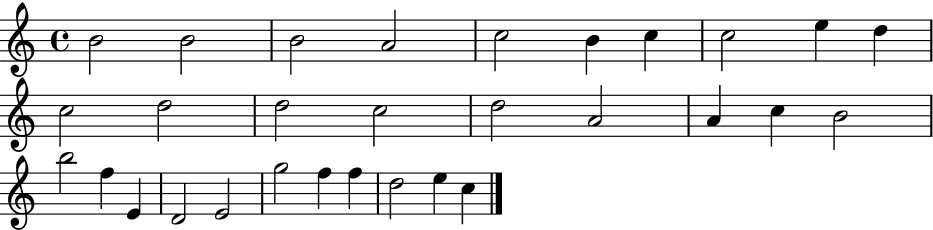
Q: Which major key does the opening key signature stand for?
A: C major